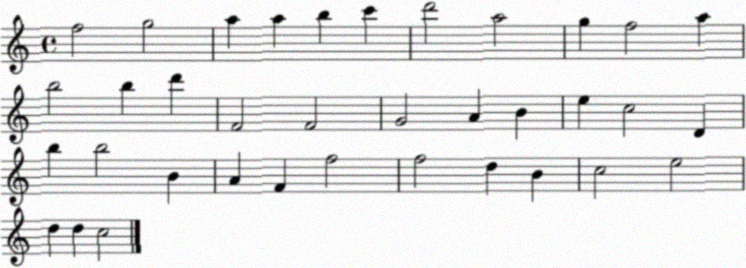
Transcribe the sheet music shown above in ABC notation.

X:1
T:
M:C
L:1/8
K:C
f4 g4 | a2 a2 b2 c'2 | d'4 a4 | g2 f4 a2 |
b4 b2 d'2 | F4 F4 | G4 A2 B2 | e2 c4 D2 |
b2 b4 B2 | A2 F2 f4 | f4 d2 B2 | c4 e4 |
d2 d2 c4 |]